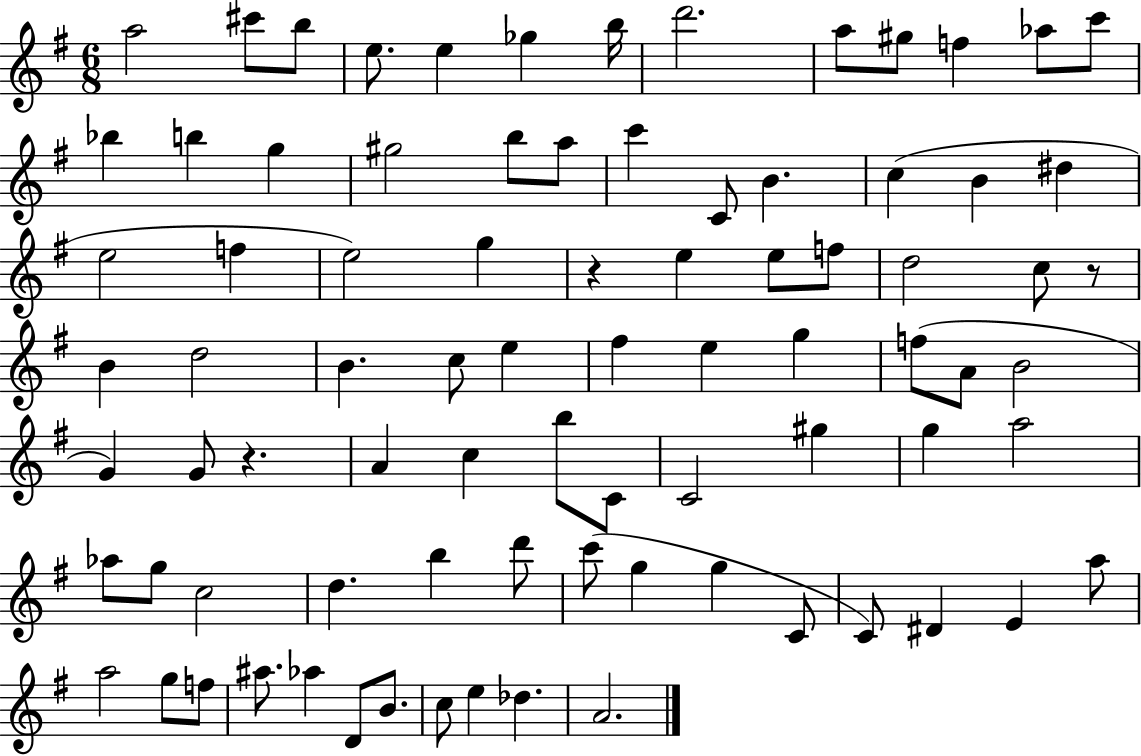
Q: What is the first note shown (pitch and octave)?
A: A5